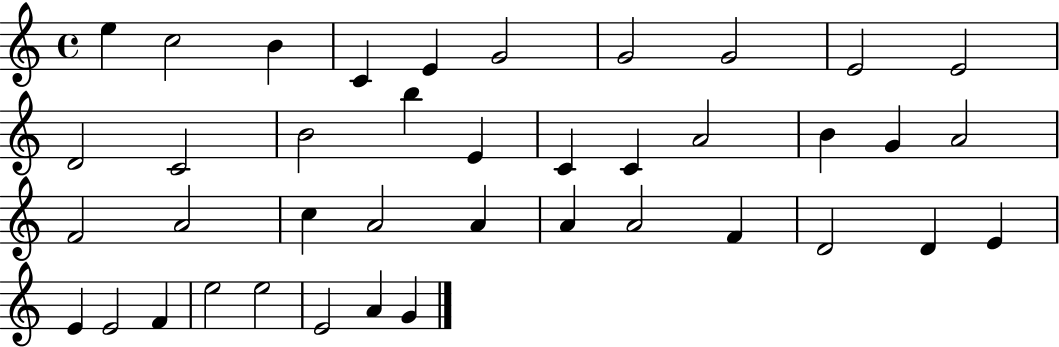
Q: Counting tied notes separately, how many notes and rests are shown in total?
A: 40